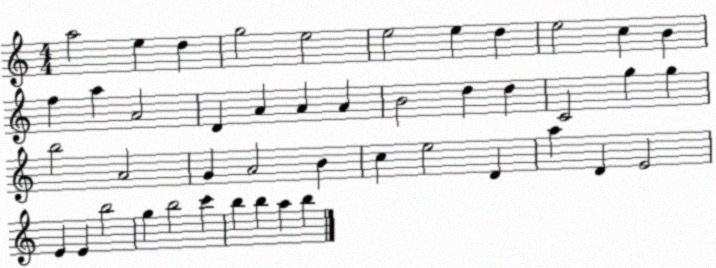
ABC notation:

X:1
T:
M:4/4
L:1/8
K:C
a4 e2 d2 | g4 e4 | e4 e2 d2 | e4 c2 B2 |
f2 a2 A4 | D2 A2 A2 A2 | B4 d2 d2 | C4 g2 g2 |
b4 A4 | G2 A4 B2 | c2 e4 D2 | a2 D2 E4 |
E2 E2 b4 | g2 b4 c'2 | b2 b2 a2 b2 |]